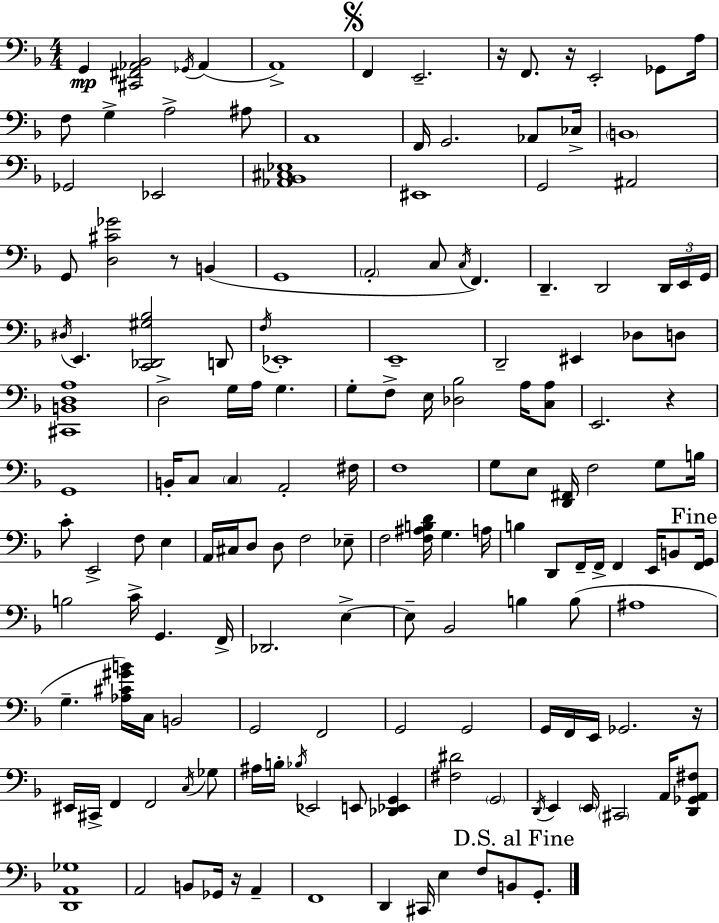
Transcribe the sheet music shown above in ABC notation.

X:1
T:
M:4/4
L:1/8
K:Dm clef=bass
!mp!G,,2 [^C,,^F,,_A,,B,,]4 {/_G,,/2} (_A,,2 | !accent!A,,8) !segno!| F,,2 !tenuto!E,,6 | z/2 F,,3/2 z/2 .E,,4 _G,, A,/2 |
F, !accent!G,2 !accent!A,4 ^A, | A,,8 | F,,/2 G,,6 _A,, !accent!_C,/2 | =B,,8 |
_G,,4 _E,,4 | [_A,,B,,^C,_E,]8 | ^E,,8 | G,,4 ^A,,4 |
G,, [D,^C_G]4 z (=B,,2 | G,,8 | .A,,4 C, {/C,/2} F,,3) | !tenuto!D,,3 D,,4 (3D,,/2 E,,/2 G,,/2 |
{/^D,/2} E,,3 [C,,_D,,^G,B,]4 =D,, | {/F,/2} ._E,,8 | !tenuto!E,,8 | !tenuto!D,,4 ^E,,2 _D, =D, |
[^C,,=B,,D,A,]8 | !accent!D,4 G,/2 A,/2 G,3 | .G, !accent!F, E,/2 [_D,B,]4 A,/2 [C,A,] | E,,6 z2 |
G,,8 | .=B,,/2 C, C,2 .A,,4 ^F,/2 | F,8 | G, E, [D,,^F,,]/2 =F,4 G, =B,/2 |
.C !accent!E,,4 F, E,2 | A,,/2 ^C,/2 D, D, F,4 !tenuto!_E, | F,4 [F,^A,=B,D]/2 G,3 =A,/2 | =B,2 D,, !tenuto!F,,/2 !accent!F,,/2 F,,2 E,,/2 =B,, [F,,G,,]/2 "^Fine"|
=B,4 !accent!C/2 G,,3 !accent!F,,/2 | _D,,6 !accent!E,2- | !tenuto!E, B,,4 =B,2 (=B, | ^A,8 |
!tenuto!G,3 [_A,^C^G=B]/2) =C,/2 =B,,4 | G,,4 F,,4 | G,,4 G,,4 | G,,/2 F,,/2 E,,/2 _G,,6 z/2 |
^E,,/2 !accent!^C,,/2 F,,2 F,,4 {/=C,/2} _G, | ^A,/2 .=B,/2 {/_B,/2} _E,,4 =E,, [_D,,_E,,G,,]2 | [^F,^D]4 G,,4 | {/D,,/2} E,,2 E,,/2 ^C,,4 A,,/2 [D,,_G,,A,,^F,] |
[D,,A,,_G,]8 | A,,4 =B,, _G,,/2 z/2 !tenuto!A,,2 | F,,8 | D,,2 ^C,,/2 E,2 F, =B,, .G,,3/2 "^D.S. al Fine"|]